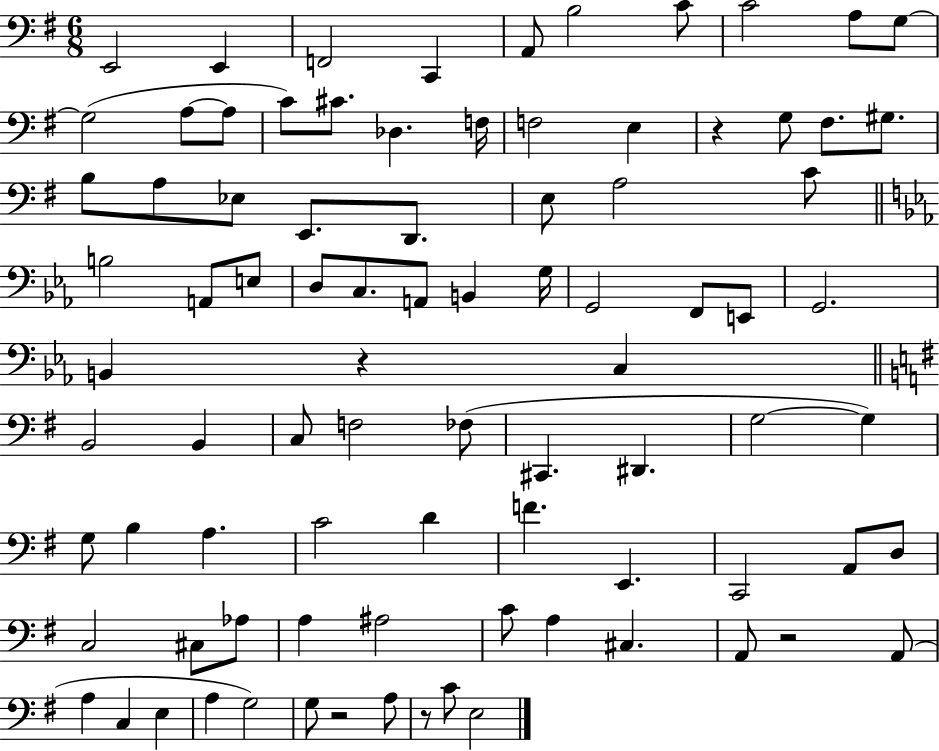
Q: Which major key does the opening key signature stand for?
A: G major